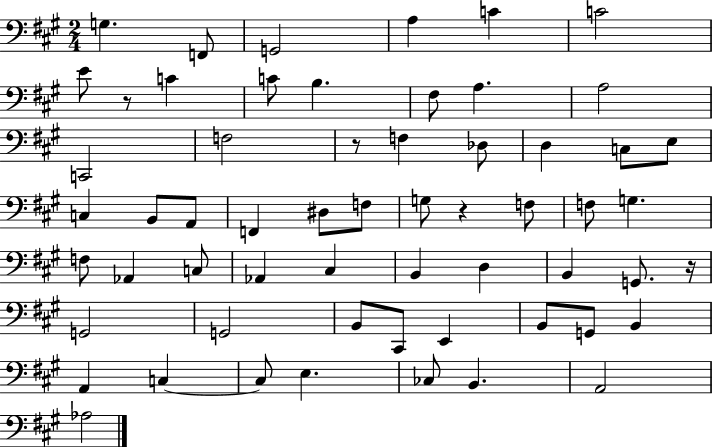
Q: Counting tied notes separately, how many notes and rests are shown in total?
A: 59